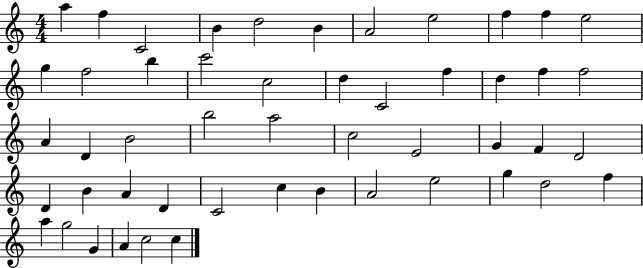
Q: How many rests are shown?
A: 0